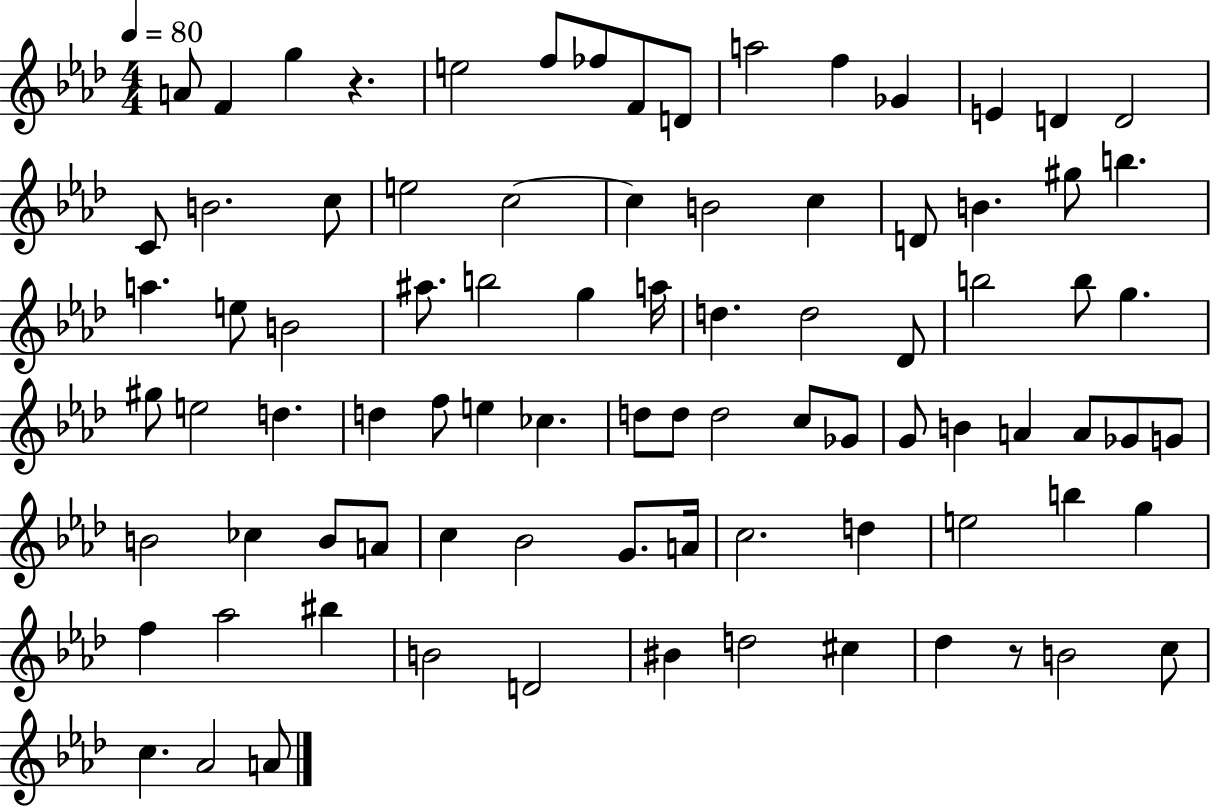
{
  \clef treble
  \numericTimeSignature
  \time 4/4
  \key aes \major
  \tempo 4 = 80
  a'8 f'4 g''4 r4. | e''2 f''8 fes''8 f'8 d'8 | a''2 f''4 ges'4 | e'4 d'4 d'2 | \break c'8 b'2. c''8 | e''2 c''2~ | c''4 b'2 c''4 | d'8 b'4. gis''8 b''4. | \break a''4. e''8 b'2 | ais''8. b''2 g''4 a''16 | d''4. d''2 des'8 | b''2 b''8 g''4. | \break gis''8 e''2 d''4. | d''4 f''8 e''4 ces''4. | d''8 d''8 d''2 c''8 ges'8 | g'8 b'4 a'4 a'8 ges'8 g'8 | \break b'2 ces''4 b'8 a'8 | c''4 bes'2 g'8. a'16 | c''2. d''4 | e''2 b''4 g''4 | \break f''4 aes''2 bis''4 | b'2 d'2 | bis'4 d''2 cis''4 | des''4 r8 b'2 c''8 | \break c''4. aes'2 a'8 | \bar "|."
}